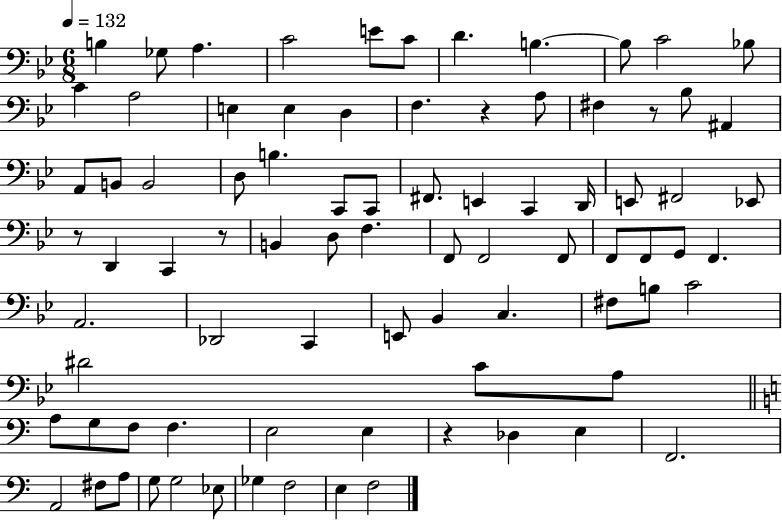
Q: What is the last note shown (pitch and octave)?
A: F3